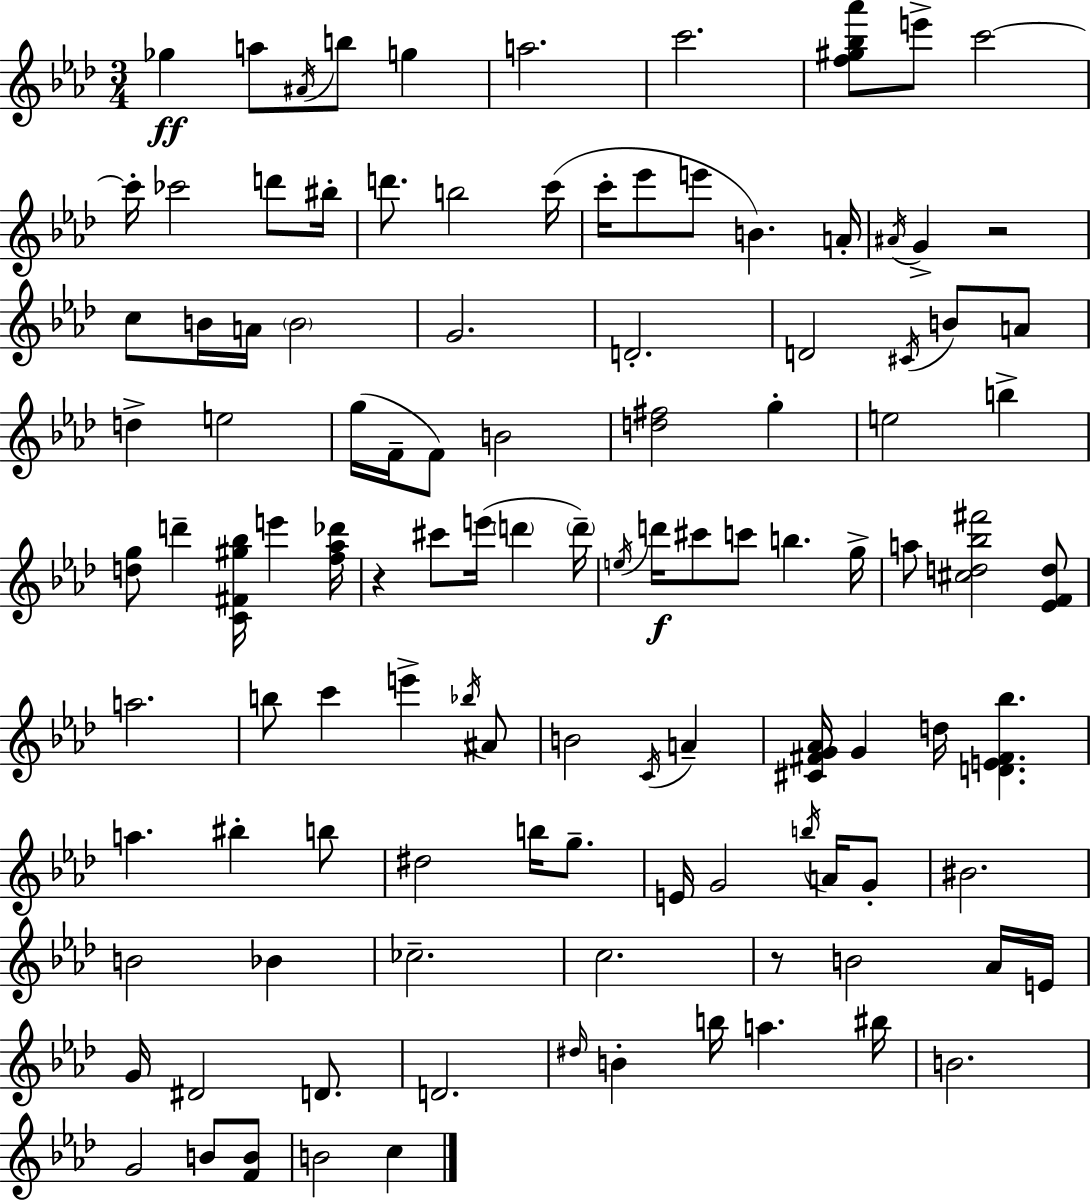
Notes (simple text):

Gb5/q A5/e {A#4/s} B5/e G5/q A5/h. C6/h. [F5,G#5,Bb5,Ab6]/e E6/e C6/h C6/s Cb6/h D6/e B#5/s D6/e. B5/h C6/s C6/s Eb6/e E6/e B4/q. A4/s {A#4/s} G4/q R/h C5/e B4/s A4/s B4/h G4/h. D4/h. D4/h {C#4/s} B4/e A4/e D5/q E5/h G5/s F4/s F4/e B4/h [D5,F#5]/h G5/q E5/h B5/q [D5,G5]/e D6/q [C4,F#4,G#5,Bb5]/s E6/q [F5,Ab5,Db6]/s R/q C#6/e E6/s D6/q D6/s {E5/s} D6/s C#6/e C6/e B5/q. G5/s A5/e [C#5,D5,Bb5,F#6]/h [Eb4,F4,D5]/e A5/h. B5/e C6/q E6/q {Bb5/s} A#4/e B4/h {C4/s} A4/q [C#4,F#4,G4,Ab4]/s G4/q D5/s [D4,E4,F#4,Bb5]/q. A5/q. B#5/q B5/e D#5/h B5/s G5/e. E4/s G4/h {B5/s} A4/s G4/e B#4/h. B4/h Bb4/q Cb5/h. C5/h. R/e B4/h Ab4/s E4/s G4/s D#4/h D4/e. D4/h. {D#5/s} B4/q B5/s A5/q. B#5/s B4/h. G4/h B4/e [F4,B4]/e B4/h C5/q